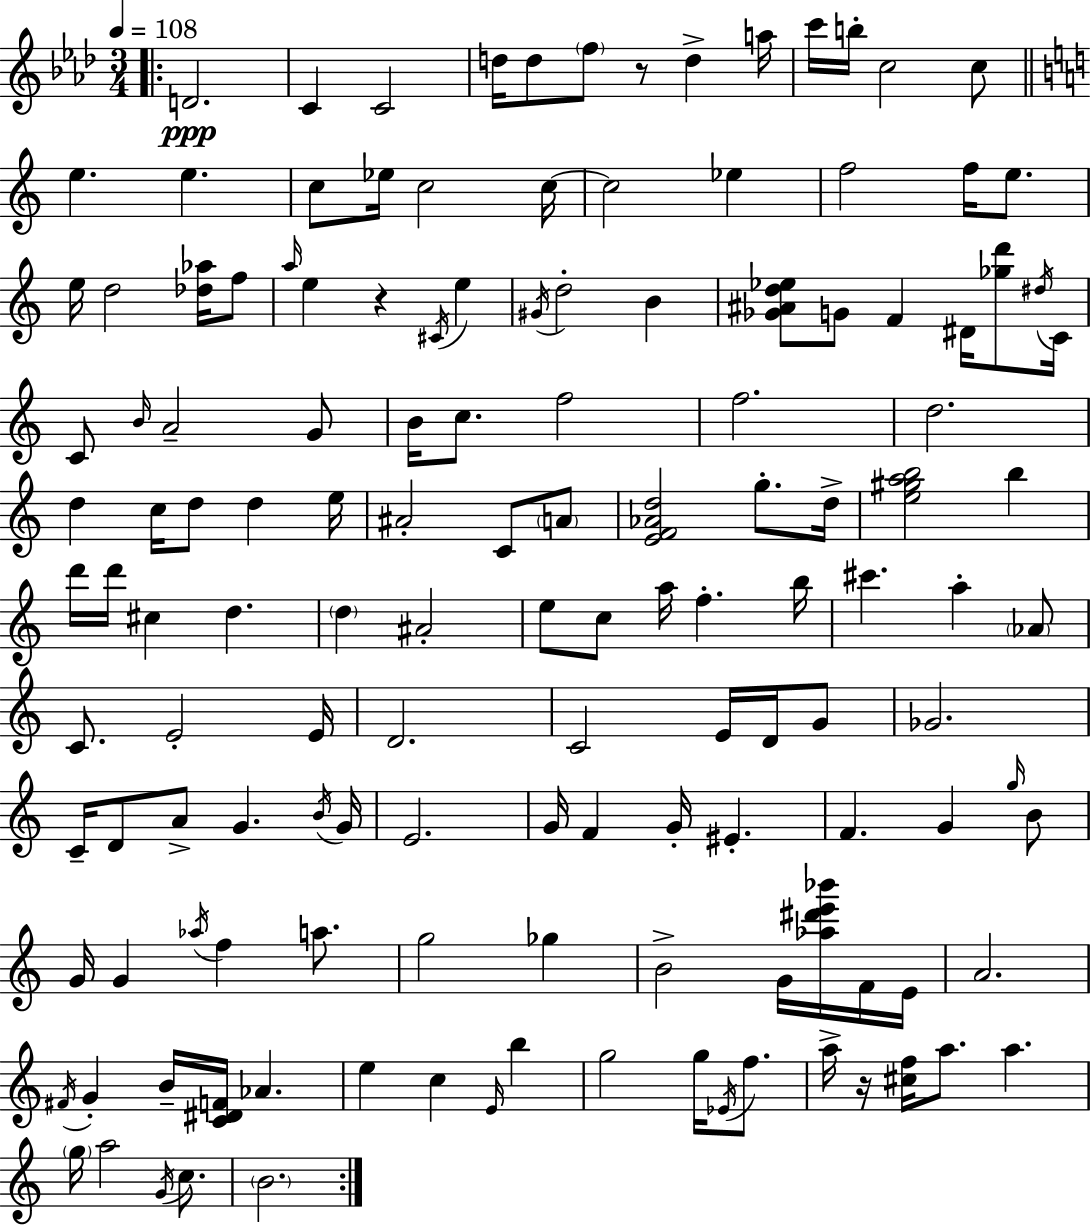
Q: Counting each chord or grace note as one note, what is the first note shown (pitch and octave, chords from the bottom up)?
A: D4